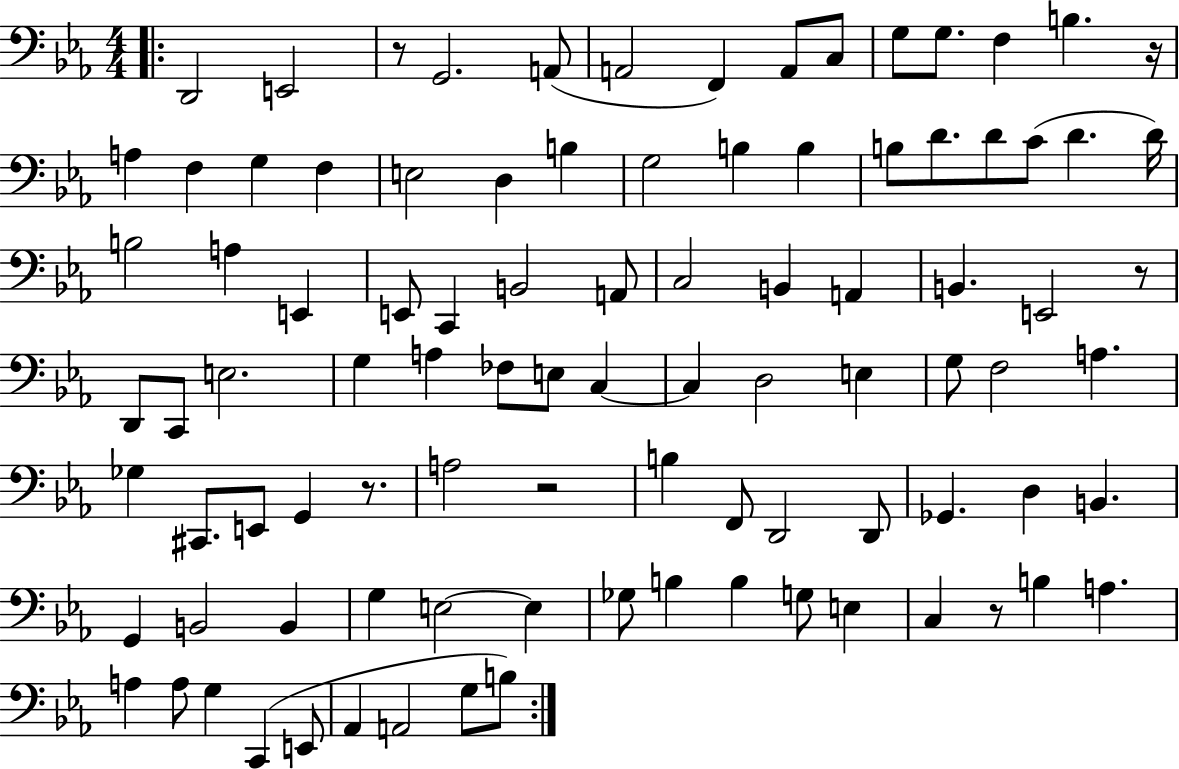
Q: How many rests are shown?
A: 6